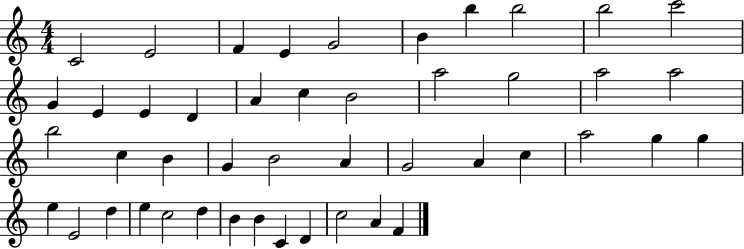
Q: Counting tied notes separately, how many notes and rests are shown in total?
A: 46